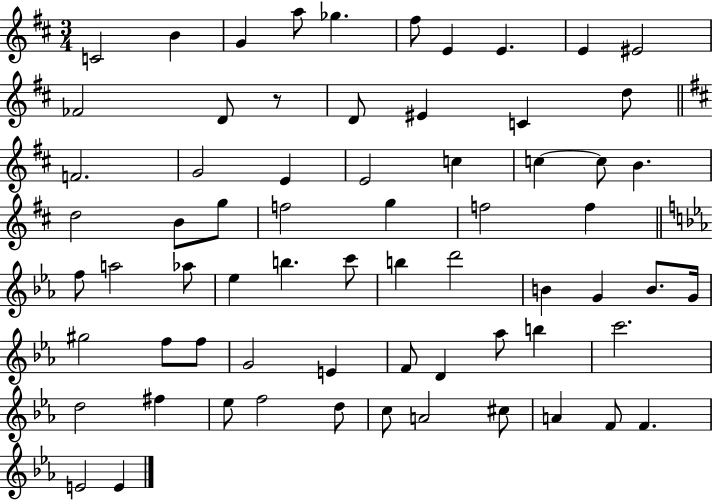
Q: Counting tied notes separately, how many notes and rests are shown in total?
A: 67